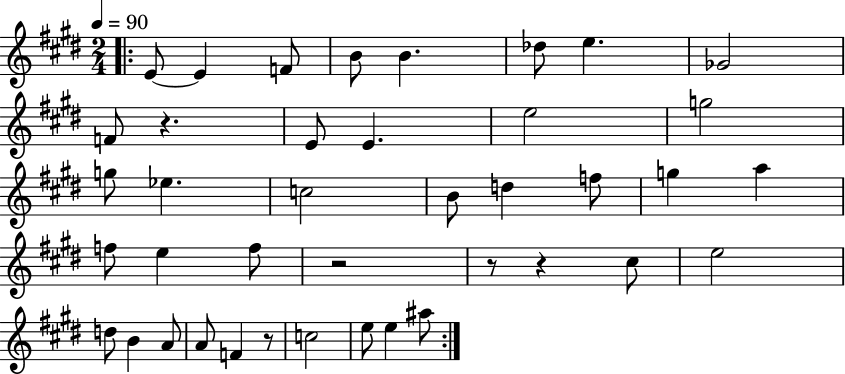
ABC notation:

X:1
T:
M:2/4
L:1/8
Q:1/4=90
K:E
|: E- E2 =F | B B3 | _d e3 | _G4 |
=F z3 | E E3 | e4 | =g4 |
=g _e3 | =c4 | B =d2 =f | =g2 a2 |
=f e2 =f | z4 | z z2 c | e4 |
=d B2 A | A =F2 z | =c4 | e e2 ^a :|